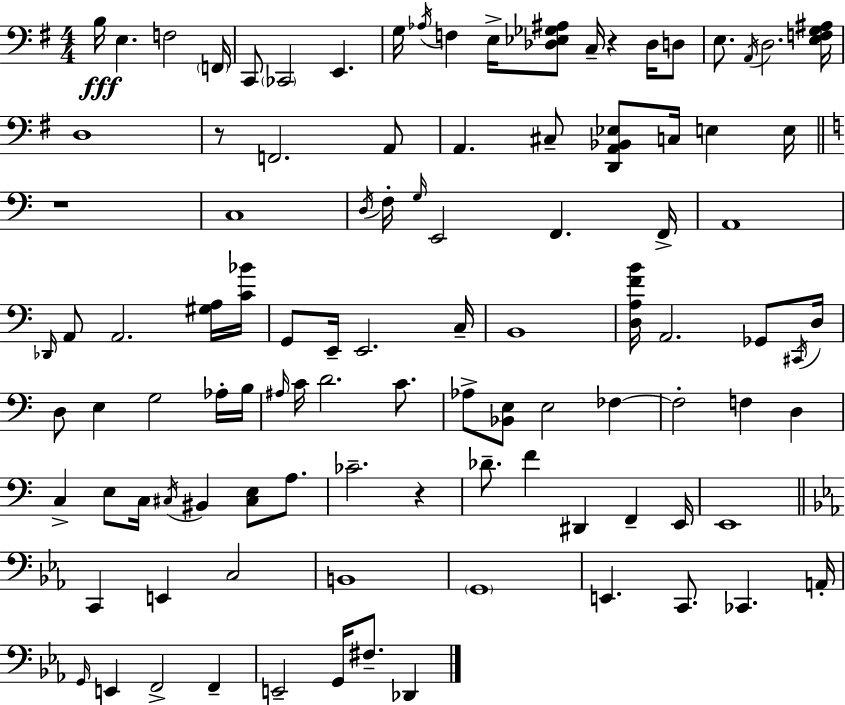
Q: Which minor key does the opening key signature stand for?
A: E minor